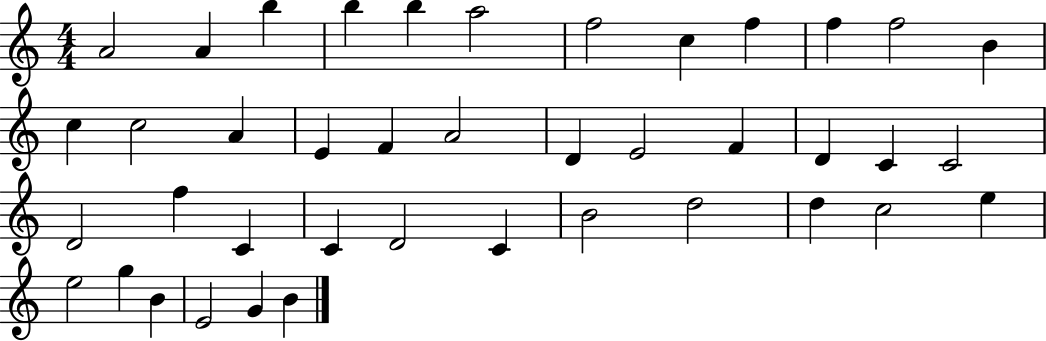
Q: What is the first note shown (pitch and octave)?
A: A4